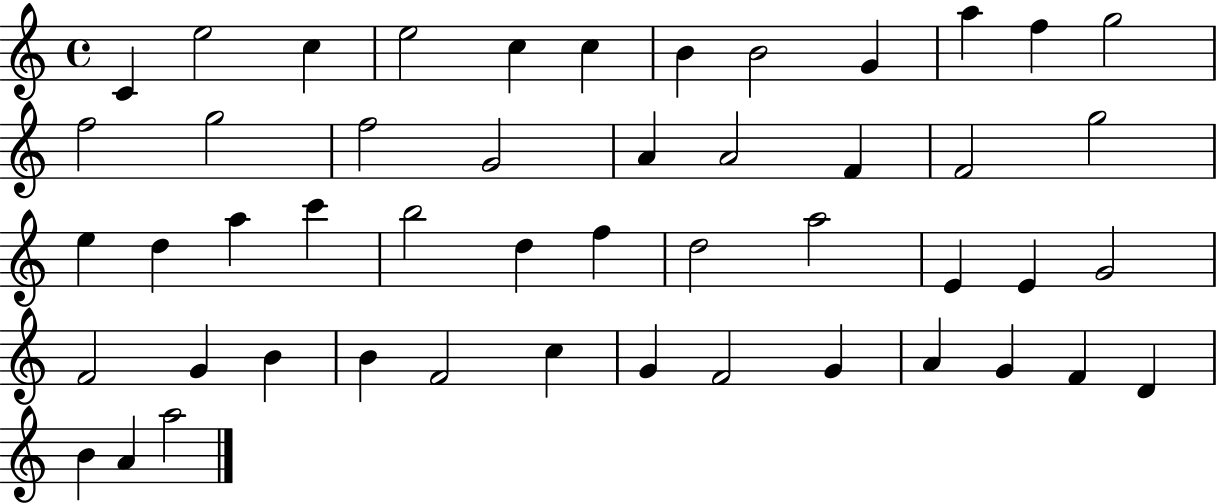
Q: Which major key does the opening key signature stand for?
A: C major